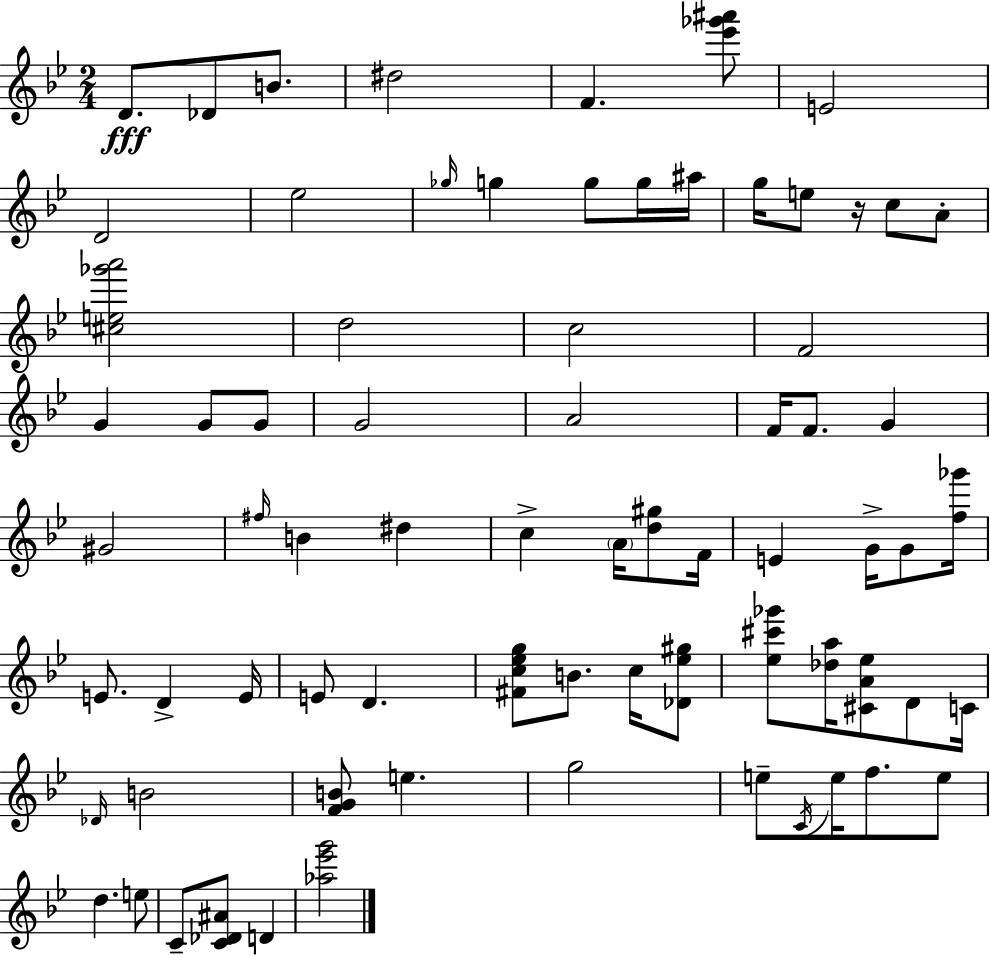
D4/e. Db4/e B4/e. D#5/h F4/q. [Eb6,Gb6,A#6]/e E4/h D4/h Eb5/h {Gb5/s} G5/q G5/e G5/s A#5/s G5/s E5/e R/s C5/e A4/e [C#5,E5,Gb6,A6]/h D5/h C5/h F4/h G4/q G4/e G4/e G4/h A4/h F4/s F4/e. G4/q G#4/h {F#5/s} B4/q D#5/q C5/q A4/s [D5,G#5]/e F4/s E4/q G4/s G4/e [F5,Gb6]/s E4/e. D4/q E4/s E4/e D4/q. [F#4,C5,Eb5,G5]/e B4/e. C5/s [Db4,Eb5,G#5]/e [Eb5,C#6,Gb6]/e [Db5,A5]/s [C#4,A4,Eb5]/e D4/e C4/s {Db4/s} B4/h [F4,G4,B4]/e E5/q. G5/h E5/e {C4/s} E5/s F5/e. E5/e D5/q. E5/e C4/e [C4,Db4,A#4]/e D4/q [Ab5,Eb6,G6]/h